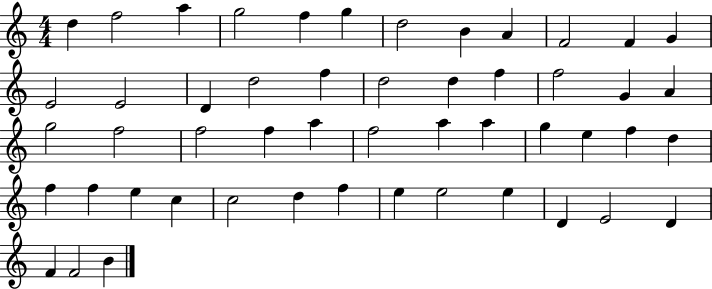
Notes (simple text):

D5/q F5/h A5/q G5/h F5/q G5/q D5/h B4/q A4/q F4/h F4/q G4/q E4/h E4/h D4/q D5/h F5/q D5/h D5/q F5/q F5/h G4/q A4/q G5/h F5/h F5/h F5/q A5/q F5/h A5/q A5/q G5/q E5/q F5/q D5/q F5/q F5/q E5/q C5/q C5/h D5/q F5/q E5/q E5/h E5/q D4/q E4/h D4/q F4/q F4/h B4/q